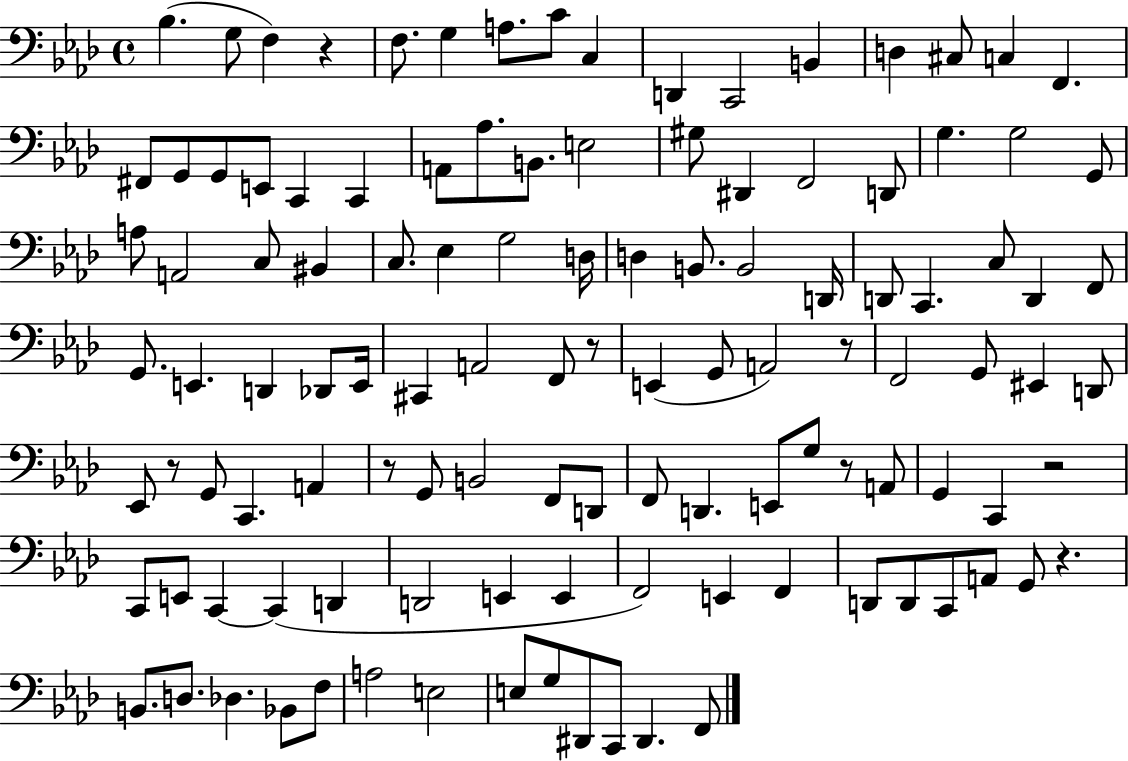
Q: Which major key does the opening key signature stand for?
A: Ab major